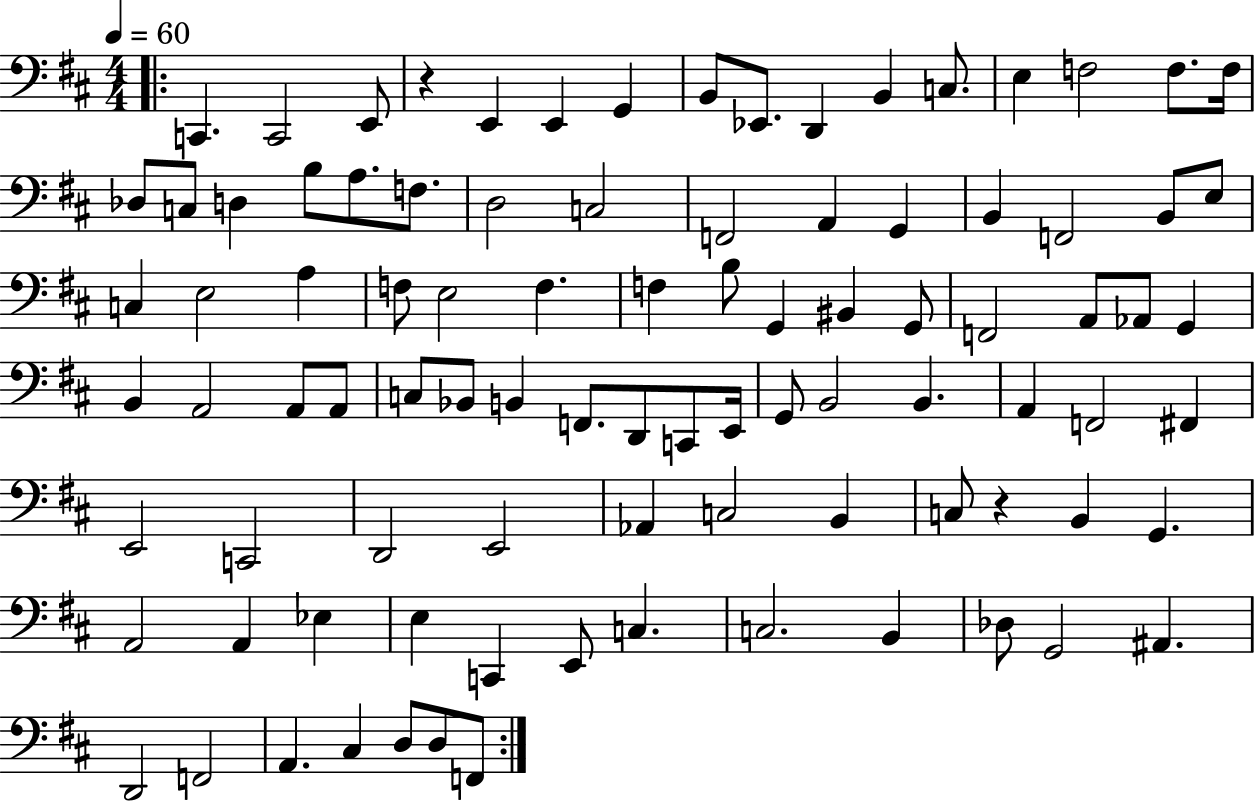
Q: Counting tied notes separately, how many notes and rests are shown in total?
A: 93